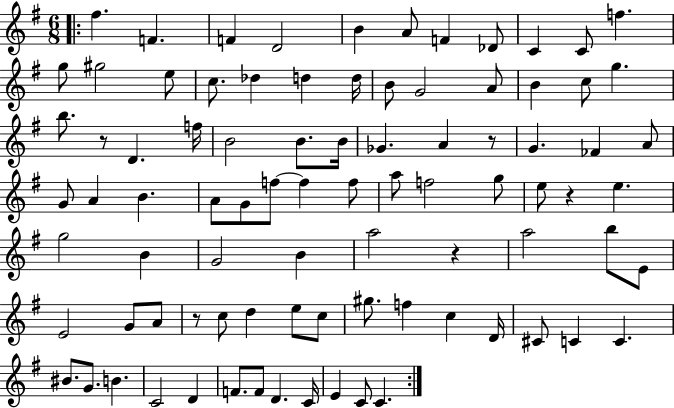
{
  \clef treble
  \numericTimeSignature
  \time 6/8
  \key g \major
  \repeat volta 2 { \bar ".|:" fis''4. f'4. | f'4 d'2 | b'4 a'8 f'4 des'8 | c'4 c'8 f''4. | \break g''8 gis''2 e''8 | c''8. des''4 d''4 d''16 | b'8 g'2 a'8 | b'4 c''8 g''4. | \break b''8. r8 d'4. f''16 | b'2 b'8. b'16 | ges'4. a'4 r8 | g'4. fes'4 a'8 | \break g'8 a'4 b'4. | a'8 g'8 f''8~ f''4 f''8 | a''8 f''2 g''8 | e''8 r4 e''4. | \break g''2 b'4 | g'2 b'4 | a''2 r4 | a''2 b''8 e'8 | \break e'2 g'8 a'8 | r8 c''8 d''4 e''8 c''8 | gis''8. f''4 c''4 d'16 | cis'8 c'4 c'4. | \break bis'8. g'8. b'4. | c'2 d'4 | f'8. f'8 d'4. c'16 | e'4 c'8 c'4. | \break }
}